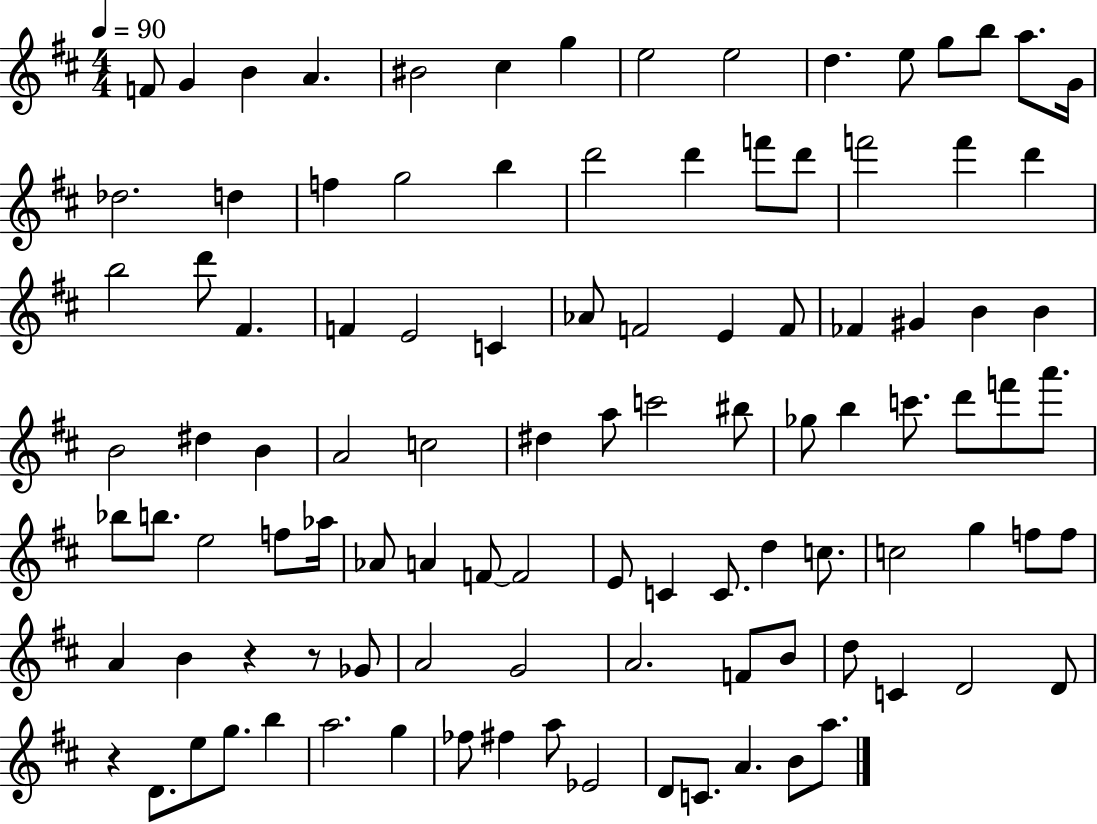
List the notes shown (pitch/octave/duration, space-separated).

F4/e G4/q B4/q A4/q. B#4/h C#5/q G5/q E5/h E5/h D5/q. E5/e G5/e B5/e A5/e. G4/s Db5/h. D5/q F5/q G5/h B5/q D6/h D6/q F6/e D6/e F6/h F6/q D6/q B5/h D6/e F#4/q. F4/q E4/h C4/q Ab4/e F4/h E4/q F4/e Fb4/q G#4/q B4/q B4/q B4/h D#5/q B4/q A4/h C5/h D#5/q A5/e C6/h B#5/e Gb5/e B5/q C6/e. D6/e F6/e A6/e. Bb5/e B5/e. E5/h F5/e Ab5/s Ab4/e A4/q F4/e F4/h E4/e C4/q C4/e. D5/q C5/e. C5/h G5/q F5/e F5/e A4/q B4/q R/q R/e Gb4/e A4/h G4/h A4/h. F4/e B4/e D5/e C4/q D4/h D4/e R/q D4/e. E5/e G5/e. B5/q A5/h. G5/q Fb5/e F#5/q A5/e Eb4/h D4/e C4/e. A4/q. B4/e A5/e.